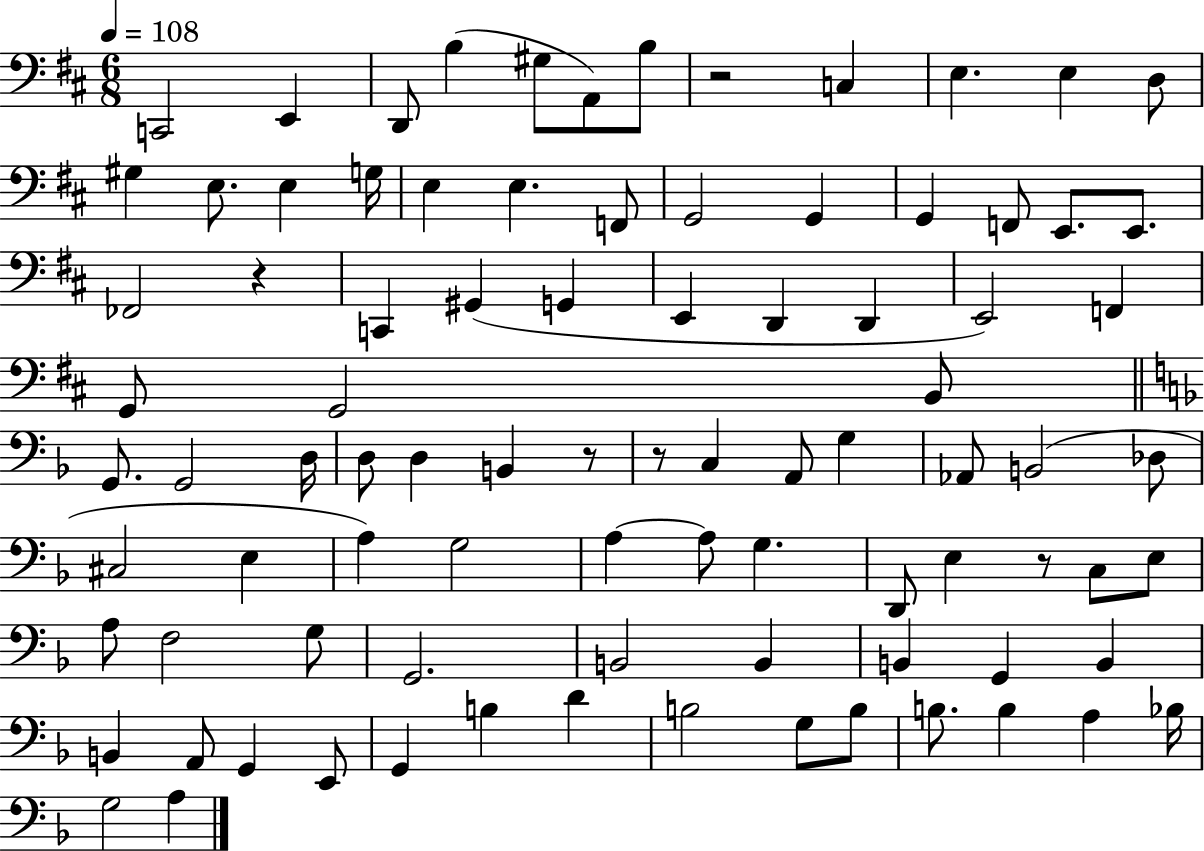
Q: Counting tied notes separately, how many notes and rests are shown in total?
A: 89